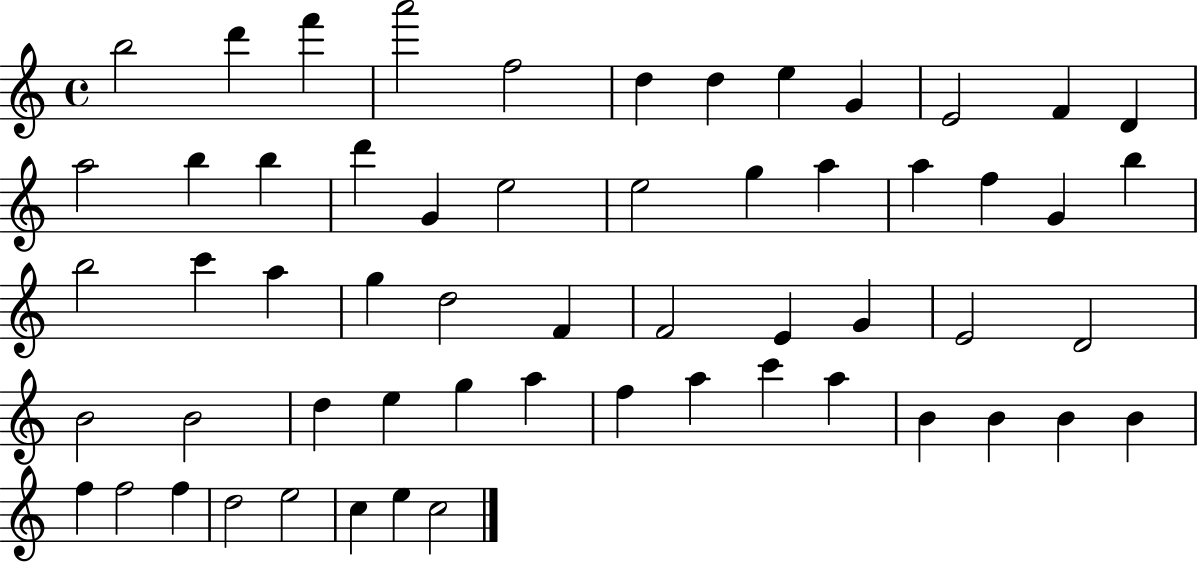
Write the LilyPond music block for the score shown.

{
  \clef treble
  \time 4/4
  \defaultTimeSignature
  \key c \major
  b''2 d'''4 f'''4 | a'''2 f''2 | d''4 d''4 e''4 g'4 | e'2 f'4 d'4 | \break a''2 b''4 b''4 | d'''4 g'4 e''2 | e''2 g''4 a''4 | a''4 f''4 g'4 b''4 | \break b''2 c'''4 a''4 | g''4 d''2 f'4 | f'2 e'4 g'4 | e'2 d'2 | \break b'2 b'2 | d''4 e''4 g''4 a''4 | f''4 a''4 c'''4 a''4 | b'4 b'4 b'4 b'4 | \break f''4 f''2 f''4 | d''2 e''2 | c''4 e''4 c''2 | \bar "|."
}